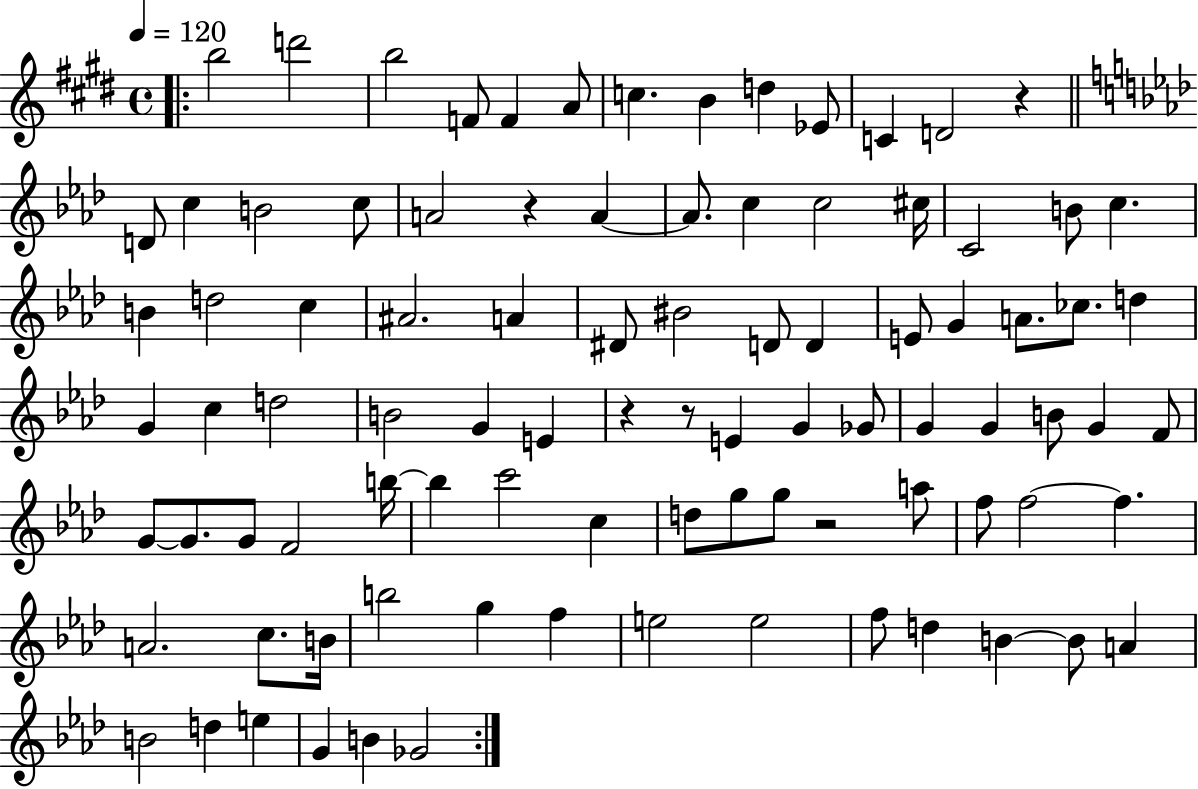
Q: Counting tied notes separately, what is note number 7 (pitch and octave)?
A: C5